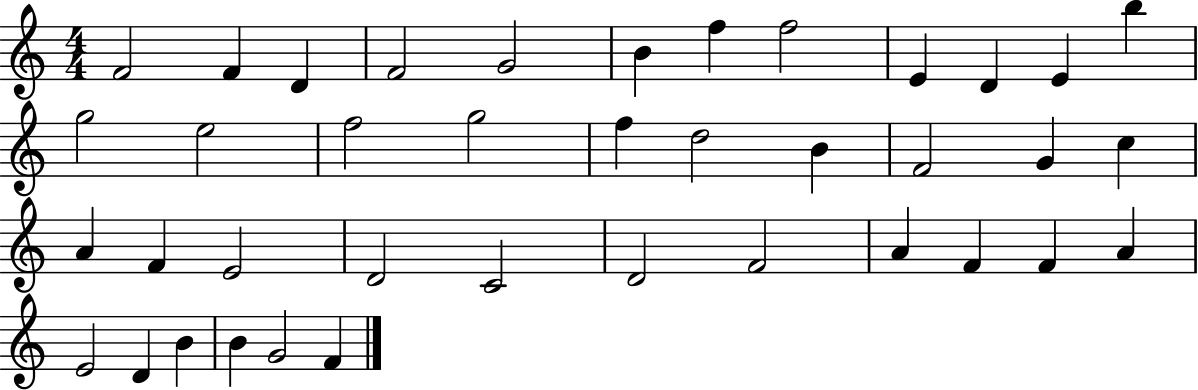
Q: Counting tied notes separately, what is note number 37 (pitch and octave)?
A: B4